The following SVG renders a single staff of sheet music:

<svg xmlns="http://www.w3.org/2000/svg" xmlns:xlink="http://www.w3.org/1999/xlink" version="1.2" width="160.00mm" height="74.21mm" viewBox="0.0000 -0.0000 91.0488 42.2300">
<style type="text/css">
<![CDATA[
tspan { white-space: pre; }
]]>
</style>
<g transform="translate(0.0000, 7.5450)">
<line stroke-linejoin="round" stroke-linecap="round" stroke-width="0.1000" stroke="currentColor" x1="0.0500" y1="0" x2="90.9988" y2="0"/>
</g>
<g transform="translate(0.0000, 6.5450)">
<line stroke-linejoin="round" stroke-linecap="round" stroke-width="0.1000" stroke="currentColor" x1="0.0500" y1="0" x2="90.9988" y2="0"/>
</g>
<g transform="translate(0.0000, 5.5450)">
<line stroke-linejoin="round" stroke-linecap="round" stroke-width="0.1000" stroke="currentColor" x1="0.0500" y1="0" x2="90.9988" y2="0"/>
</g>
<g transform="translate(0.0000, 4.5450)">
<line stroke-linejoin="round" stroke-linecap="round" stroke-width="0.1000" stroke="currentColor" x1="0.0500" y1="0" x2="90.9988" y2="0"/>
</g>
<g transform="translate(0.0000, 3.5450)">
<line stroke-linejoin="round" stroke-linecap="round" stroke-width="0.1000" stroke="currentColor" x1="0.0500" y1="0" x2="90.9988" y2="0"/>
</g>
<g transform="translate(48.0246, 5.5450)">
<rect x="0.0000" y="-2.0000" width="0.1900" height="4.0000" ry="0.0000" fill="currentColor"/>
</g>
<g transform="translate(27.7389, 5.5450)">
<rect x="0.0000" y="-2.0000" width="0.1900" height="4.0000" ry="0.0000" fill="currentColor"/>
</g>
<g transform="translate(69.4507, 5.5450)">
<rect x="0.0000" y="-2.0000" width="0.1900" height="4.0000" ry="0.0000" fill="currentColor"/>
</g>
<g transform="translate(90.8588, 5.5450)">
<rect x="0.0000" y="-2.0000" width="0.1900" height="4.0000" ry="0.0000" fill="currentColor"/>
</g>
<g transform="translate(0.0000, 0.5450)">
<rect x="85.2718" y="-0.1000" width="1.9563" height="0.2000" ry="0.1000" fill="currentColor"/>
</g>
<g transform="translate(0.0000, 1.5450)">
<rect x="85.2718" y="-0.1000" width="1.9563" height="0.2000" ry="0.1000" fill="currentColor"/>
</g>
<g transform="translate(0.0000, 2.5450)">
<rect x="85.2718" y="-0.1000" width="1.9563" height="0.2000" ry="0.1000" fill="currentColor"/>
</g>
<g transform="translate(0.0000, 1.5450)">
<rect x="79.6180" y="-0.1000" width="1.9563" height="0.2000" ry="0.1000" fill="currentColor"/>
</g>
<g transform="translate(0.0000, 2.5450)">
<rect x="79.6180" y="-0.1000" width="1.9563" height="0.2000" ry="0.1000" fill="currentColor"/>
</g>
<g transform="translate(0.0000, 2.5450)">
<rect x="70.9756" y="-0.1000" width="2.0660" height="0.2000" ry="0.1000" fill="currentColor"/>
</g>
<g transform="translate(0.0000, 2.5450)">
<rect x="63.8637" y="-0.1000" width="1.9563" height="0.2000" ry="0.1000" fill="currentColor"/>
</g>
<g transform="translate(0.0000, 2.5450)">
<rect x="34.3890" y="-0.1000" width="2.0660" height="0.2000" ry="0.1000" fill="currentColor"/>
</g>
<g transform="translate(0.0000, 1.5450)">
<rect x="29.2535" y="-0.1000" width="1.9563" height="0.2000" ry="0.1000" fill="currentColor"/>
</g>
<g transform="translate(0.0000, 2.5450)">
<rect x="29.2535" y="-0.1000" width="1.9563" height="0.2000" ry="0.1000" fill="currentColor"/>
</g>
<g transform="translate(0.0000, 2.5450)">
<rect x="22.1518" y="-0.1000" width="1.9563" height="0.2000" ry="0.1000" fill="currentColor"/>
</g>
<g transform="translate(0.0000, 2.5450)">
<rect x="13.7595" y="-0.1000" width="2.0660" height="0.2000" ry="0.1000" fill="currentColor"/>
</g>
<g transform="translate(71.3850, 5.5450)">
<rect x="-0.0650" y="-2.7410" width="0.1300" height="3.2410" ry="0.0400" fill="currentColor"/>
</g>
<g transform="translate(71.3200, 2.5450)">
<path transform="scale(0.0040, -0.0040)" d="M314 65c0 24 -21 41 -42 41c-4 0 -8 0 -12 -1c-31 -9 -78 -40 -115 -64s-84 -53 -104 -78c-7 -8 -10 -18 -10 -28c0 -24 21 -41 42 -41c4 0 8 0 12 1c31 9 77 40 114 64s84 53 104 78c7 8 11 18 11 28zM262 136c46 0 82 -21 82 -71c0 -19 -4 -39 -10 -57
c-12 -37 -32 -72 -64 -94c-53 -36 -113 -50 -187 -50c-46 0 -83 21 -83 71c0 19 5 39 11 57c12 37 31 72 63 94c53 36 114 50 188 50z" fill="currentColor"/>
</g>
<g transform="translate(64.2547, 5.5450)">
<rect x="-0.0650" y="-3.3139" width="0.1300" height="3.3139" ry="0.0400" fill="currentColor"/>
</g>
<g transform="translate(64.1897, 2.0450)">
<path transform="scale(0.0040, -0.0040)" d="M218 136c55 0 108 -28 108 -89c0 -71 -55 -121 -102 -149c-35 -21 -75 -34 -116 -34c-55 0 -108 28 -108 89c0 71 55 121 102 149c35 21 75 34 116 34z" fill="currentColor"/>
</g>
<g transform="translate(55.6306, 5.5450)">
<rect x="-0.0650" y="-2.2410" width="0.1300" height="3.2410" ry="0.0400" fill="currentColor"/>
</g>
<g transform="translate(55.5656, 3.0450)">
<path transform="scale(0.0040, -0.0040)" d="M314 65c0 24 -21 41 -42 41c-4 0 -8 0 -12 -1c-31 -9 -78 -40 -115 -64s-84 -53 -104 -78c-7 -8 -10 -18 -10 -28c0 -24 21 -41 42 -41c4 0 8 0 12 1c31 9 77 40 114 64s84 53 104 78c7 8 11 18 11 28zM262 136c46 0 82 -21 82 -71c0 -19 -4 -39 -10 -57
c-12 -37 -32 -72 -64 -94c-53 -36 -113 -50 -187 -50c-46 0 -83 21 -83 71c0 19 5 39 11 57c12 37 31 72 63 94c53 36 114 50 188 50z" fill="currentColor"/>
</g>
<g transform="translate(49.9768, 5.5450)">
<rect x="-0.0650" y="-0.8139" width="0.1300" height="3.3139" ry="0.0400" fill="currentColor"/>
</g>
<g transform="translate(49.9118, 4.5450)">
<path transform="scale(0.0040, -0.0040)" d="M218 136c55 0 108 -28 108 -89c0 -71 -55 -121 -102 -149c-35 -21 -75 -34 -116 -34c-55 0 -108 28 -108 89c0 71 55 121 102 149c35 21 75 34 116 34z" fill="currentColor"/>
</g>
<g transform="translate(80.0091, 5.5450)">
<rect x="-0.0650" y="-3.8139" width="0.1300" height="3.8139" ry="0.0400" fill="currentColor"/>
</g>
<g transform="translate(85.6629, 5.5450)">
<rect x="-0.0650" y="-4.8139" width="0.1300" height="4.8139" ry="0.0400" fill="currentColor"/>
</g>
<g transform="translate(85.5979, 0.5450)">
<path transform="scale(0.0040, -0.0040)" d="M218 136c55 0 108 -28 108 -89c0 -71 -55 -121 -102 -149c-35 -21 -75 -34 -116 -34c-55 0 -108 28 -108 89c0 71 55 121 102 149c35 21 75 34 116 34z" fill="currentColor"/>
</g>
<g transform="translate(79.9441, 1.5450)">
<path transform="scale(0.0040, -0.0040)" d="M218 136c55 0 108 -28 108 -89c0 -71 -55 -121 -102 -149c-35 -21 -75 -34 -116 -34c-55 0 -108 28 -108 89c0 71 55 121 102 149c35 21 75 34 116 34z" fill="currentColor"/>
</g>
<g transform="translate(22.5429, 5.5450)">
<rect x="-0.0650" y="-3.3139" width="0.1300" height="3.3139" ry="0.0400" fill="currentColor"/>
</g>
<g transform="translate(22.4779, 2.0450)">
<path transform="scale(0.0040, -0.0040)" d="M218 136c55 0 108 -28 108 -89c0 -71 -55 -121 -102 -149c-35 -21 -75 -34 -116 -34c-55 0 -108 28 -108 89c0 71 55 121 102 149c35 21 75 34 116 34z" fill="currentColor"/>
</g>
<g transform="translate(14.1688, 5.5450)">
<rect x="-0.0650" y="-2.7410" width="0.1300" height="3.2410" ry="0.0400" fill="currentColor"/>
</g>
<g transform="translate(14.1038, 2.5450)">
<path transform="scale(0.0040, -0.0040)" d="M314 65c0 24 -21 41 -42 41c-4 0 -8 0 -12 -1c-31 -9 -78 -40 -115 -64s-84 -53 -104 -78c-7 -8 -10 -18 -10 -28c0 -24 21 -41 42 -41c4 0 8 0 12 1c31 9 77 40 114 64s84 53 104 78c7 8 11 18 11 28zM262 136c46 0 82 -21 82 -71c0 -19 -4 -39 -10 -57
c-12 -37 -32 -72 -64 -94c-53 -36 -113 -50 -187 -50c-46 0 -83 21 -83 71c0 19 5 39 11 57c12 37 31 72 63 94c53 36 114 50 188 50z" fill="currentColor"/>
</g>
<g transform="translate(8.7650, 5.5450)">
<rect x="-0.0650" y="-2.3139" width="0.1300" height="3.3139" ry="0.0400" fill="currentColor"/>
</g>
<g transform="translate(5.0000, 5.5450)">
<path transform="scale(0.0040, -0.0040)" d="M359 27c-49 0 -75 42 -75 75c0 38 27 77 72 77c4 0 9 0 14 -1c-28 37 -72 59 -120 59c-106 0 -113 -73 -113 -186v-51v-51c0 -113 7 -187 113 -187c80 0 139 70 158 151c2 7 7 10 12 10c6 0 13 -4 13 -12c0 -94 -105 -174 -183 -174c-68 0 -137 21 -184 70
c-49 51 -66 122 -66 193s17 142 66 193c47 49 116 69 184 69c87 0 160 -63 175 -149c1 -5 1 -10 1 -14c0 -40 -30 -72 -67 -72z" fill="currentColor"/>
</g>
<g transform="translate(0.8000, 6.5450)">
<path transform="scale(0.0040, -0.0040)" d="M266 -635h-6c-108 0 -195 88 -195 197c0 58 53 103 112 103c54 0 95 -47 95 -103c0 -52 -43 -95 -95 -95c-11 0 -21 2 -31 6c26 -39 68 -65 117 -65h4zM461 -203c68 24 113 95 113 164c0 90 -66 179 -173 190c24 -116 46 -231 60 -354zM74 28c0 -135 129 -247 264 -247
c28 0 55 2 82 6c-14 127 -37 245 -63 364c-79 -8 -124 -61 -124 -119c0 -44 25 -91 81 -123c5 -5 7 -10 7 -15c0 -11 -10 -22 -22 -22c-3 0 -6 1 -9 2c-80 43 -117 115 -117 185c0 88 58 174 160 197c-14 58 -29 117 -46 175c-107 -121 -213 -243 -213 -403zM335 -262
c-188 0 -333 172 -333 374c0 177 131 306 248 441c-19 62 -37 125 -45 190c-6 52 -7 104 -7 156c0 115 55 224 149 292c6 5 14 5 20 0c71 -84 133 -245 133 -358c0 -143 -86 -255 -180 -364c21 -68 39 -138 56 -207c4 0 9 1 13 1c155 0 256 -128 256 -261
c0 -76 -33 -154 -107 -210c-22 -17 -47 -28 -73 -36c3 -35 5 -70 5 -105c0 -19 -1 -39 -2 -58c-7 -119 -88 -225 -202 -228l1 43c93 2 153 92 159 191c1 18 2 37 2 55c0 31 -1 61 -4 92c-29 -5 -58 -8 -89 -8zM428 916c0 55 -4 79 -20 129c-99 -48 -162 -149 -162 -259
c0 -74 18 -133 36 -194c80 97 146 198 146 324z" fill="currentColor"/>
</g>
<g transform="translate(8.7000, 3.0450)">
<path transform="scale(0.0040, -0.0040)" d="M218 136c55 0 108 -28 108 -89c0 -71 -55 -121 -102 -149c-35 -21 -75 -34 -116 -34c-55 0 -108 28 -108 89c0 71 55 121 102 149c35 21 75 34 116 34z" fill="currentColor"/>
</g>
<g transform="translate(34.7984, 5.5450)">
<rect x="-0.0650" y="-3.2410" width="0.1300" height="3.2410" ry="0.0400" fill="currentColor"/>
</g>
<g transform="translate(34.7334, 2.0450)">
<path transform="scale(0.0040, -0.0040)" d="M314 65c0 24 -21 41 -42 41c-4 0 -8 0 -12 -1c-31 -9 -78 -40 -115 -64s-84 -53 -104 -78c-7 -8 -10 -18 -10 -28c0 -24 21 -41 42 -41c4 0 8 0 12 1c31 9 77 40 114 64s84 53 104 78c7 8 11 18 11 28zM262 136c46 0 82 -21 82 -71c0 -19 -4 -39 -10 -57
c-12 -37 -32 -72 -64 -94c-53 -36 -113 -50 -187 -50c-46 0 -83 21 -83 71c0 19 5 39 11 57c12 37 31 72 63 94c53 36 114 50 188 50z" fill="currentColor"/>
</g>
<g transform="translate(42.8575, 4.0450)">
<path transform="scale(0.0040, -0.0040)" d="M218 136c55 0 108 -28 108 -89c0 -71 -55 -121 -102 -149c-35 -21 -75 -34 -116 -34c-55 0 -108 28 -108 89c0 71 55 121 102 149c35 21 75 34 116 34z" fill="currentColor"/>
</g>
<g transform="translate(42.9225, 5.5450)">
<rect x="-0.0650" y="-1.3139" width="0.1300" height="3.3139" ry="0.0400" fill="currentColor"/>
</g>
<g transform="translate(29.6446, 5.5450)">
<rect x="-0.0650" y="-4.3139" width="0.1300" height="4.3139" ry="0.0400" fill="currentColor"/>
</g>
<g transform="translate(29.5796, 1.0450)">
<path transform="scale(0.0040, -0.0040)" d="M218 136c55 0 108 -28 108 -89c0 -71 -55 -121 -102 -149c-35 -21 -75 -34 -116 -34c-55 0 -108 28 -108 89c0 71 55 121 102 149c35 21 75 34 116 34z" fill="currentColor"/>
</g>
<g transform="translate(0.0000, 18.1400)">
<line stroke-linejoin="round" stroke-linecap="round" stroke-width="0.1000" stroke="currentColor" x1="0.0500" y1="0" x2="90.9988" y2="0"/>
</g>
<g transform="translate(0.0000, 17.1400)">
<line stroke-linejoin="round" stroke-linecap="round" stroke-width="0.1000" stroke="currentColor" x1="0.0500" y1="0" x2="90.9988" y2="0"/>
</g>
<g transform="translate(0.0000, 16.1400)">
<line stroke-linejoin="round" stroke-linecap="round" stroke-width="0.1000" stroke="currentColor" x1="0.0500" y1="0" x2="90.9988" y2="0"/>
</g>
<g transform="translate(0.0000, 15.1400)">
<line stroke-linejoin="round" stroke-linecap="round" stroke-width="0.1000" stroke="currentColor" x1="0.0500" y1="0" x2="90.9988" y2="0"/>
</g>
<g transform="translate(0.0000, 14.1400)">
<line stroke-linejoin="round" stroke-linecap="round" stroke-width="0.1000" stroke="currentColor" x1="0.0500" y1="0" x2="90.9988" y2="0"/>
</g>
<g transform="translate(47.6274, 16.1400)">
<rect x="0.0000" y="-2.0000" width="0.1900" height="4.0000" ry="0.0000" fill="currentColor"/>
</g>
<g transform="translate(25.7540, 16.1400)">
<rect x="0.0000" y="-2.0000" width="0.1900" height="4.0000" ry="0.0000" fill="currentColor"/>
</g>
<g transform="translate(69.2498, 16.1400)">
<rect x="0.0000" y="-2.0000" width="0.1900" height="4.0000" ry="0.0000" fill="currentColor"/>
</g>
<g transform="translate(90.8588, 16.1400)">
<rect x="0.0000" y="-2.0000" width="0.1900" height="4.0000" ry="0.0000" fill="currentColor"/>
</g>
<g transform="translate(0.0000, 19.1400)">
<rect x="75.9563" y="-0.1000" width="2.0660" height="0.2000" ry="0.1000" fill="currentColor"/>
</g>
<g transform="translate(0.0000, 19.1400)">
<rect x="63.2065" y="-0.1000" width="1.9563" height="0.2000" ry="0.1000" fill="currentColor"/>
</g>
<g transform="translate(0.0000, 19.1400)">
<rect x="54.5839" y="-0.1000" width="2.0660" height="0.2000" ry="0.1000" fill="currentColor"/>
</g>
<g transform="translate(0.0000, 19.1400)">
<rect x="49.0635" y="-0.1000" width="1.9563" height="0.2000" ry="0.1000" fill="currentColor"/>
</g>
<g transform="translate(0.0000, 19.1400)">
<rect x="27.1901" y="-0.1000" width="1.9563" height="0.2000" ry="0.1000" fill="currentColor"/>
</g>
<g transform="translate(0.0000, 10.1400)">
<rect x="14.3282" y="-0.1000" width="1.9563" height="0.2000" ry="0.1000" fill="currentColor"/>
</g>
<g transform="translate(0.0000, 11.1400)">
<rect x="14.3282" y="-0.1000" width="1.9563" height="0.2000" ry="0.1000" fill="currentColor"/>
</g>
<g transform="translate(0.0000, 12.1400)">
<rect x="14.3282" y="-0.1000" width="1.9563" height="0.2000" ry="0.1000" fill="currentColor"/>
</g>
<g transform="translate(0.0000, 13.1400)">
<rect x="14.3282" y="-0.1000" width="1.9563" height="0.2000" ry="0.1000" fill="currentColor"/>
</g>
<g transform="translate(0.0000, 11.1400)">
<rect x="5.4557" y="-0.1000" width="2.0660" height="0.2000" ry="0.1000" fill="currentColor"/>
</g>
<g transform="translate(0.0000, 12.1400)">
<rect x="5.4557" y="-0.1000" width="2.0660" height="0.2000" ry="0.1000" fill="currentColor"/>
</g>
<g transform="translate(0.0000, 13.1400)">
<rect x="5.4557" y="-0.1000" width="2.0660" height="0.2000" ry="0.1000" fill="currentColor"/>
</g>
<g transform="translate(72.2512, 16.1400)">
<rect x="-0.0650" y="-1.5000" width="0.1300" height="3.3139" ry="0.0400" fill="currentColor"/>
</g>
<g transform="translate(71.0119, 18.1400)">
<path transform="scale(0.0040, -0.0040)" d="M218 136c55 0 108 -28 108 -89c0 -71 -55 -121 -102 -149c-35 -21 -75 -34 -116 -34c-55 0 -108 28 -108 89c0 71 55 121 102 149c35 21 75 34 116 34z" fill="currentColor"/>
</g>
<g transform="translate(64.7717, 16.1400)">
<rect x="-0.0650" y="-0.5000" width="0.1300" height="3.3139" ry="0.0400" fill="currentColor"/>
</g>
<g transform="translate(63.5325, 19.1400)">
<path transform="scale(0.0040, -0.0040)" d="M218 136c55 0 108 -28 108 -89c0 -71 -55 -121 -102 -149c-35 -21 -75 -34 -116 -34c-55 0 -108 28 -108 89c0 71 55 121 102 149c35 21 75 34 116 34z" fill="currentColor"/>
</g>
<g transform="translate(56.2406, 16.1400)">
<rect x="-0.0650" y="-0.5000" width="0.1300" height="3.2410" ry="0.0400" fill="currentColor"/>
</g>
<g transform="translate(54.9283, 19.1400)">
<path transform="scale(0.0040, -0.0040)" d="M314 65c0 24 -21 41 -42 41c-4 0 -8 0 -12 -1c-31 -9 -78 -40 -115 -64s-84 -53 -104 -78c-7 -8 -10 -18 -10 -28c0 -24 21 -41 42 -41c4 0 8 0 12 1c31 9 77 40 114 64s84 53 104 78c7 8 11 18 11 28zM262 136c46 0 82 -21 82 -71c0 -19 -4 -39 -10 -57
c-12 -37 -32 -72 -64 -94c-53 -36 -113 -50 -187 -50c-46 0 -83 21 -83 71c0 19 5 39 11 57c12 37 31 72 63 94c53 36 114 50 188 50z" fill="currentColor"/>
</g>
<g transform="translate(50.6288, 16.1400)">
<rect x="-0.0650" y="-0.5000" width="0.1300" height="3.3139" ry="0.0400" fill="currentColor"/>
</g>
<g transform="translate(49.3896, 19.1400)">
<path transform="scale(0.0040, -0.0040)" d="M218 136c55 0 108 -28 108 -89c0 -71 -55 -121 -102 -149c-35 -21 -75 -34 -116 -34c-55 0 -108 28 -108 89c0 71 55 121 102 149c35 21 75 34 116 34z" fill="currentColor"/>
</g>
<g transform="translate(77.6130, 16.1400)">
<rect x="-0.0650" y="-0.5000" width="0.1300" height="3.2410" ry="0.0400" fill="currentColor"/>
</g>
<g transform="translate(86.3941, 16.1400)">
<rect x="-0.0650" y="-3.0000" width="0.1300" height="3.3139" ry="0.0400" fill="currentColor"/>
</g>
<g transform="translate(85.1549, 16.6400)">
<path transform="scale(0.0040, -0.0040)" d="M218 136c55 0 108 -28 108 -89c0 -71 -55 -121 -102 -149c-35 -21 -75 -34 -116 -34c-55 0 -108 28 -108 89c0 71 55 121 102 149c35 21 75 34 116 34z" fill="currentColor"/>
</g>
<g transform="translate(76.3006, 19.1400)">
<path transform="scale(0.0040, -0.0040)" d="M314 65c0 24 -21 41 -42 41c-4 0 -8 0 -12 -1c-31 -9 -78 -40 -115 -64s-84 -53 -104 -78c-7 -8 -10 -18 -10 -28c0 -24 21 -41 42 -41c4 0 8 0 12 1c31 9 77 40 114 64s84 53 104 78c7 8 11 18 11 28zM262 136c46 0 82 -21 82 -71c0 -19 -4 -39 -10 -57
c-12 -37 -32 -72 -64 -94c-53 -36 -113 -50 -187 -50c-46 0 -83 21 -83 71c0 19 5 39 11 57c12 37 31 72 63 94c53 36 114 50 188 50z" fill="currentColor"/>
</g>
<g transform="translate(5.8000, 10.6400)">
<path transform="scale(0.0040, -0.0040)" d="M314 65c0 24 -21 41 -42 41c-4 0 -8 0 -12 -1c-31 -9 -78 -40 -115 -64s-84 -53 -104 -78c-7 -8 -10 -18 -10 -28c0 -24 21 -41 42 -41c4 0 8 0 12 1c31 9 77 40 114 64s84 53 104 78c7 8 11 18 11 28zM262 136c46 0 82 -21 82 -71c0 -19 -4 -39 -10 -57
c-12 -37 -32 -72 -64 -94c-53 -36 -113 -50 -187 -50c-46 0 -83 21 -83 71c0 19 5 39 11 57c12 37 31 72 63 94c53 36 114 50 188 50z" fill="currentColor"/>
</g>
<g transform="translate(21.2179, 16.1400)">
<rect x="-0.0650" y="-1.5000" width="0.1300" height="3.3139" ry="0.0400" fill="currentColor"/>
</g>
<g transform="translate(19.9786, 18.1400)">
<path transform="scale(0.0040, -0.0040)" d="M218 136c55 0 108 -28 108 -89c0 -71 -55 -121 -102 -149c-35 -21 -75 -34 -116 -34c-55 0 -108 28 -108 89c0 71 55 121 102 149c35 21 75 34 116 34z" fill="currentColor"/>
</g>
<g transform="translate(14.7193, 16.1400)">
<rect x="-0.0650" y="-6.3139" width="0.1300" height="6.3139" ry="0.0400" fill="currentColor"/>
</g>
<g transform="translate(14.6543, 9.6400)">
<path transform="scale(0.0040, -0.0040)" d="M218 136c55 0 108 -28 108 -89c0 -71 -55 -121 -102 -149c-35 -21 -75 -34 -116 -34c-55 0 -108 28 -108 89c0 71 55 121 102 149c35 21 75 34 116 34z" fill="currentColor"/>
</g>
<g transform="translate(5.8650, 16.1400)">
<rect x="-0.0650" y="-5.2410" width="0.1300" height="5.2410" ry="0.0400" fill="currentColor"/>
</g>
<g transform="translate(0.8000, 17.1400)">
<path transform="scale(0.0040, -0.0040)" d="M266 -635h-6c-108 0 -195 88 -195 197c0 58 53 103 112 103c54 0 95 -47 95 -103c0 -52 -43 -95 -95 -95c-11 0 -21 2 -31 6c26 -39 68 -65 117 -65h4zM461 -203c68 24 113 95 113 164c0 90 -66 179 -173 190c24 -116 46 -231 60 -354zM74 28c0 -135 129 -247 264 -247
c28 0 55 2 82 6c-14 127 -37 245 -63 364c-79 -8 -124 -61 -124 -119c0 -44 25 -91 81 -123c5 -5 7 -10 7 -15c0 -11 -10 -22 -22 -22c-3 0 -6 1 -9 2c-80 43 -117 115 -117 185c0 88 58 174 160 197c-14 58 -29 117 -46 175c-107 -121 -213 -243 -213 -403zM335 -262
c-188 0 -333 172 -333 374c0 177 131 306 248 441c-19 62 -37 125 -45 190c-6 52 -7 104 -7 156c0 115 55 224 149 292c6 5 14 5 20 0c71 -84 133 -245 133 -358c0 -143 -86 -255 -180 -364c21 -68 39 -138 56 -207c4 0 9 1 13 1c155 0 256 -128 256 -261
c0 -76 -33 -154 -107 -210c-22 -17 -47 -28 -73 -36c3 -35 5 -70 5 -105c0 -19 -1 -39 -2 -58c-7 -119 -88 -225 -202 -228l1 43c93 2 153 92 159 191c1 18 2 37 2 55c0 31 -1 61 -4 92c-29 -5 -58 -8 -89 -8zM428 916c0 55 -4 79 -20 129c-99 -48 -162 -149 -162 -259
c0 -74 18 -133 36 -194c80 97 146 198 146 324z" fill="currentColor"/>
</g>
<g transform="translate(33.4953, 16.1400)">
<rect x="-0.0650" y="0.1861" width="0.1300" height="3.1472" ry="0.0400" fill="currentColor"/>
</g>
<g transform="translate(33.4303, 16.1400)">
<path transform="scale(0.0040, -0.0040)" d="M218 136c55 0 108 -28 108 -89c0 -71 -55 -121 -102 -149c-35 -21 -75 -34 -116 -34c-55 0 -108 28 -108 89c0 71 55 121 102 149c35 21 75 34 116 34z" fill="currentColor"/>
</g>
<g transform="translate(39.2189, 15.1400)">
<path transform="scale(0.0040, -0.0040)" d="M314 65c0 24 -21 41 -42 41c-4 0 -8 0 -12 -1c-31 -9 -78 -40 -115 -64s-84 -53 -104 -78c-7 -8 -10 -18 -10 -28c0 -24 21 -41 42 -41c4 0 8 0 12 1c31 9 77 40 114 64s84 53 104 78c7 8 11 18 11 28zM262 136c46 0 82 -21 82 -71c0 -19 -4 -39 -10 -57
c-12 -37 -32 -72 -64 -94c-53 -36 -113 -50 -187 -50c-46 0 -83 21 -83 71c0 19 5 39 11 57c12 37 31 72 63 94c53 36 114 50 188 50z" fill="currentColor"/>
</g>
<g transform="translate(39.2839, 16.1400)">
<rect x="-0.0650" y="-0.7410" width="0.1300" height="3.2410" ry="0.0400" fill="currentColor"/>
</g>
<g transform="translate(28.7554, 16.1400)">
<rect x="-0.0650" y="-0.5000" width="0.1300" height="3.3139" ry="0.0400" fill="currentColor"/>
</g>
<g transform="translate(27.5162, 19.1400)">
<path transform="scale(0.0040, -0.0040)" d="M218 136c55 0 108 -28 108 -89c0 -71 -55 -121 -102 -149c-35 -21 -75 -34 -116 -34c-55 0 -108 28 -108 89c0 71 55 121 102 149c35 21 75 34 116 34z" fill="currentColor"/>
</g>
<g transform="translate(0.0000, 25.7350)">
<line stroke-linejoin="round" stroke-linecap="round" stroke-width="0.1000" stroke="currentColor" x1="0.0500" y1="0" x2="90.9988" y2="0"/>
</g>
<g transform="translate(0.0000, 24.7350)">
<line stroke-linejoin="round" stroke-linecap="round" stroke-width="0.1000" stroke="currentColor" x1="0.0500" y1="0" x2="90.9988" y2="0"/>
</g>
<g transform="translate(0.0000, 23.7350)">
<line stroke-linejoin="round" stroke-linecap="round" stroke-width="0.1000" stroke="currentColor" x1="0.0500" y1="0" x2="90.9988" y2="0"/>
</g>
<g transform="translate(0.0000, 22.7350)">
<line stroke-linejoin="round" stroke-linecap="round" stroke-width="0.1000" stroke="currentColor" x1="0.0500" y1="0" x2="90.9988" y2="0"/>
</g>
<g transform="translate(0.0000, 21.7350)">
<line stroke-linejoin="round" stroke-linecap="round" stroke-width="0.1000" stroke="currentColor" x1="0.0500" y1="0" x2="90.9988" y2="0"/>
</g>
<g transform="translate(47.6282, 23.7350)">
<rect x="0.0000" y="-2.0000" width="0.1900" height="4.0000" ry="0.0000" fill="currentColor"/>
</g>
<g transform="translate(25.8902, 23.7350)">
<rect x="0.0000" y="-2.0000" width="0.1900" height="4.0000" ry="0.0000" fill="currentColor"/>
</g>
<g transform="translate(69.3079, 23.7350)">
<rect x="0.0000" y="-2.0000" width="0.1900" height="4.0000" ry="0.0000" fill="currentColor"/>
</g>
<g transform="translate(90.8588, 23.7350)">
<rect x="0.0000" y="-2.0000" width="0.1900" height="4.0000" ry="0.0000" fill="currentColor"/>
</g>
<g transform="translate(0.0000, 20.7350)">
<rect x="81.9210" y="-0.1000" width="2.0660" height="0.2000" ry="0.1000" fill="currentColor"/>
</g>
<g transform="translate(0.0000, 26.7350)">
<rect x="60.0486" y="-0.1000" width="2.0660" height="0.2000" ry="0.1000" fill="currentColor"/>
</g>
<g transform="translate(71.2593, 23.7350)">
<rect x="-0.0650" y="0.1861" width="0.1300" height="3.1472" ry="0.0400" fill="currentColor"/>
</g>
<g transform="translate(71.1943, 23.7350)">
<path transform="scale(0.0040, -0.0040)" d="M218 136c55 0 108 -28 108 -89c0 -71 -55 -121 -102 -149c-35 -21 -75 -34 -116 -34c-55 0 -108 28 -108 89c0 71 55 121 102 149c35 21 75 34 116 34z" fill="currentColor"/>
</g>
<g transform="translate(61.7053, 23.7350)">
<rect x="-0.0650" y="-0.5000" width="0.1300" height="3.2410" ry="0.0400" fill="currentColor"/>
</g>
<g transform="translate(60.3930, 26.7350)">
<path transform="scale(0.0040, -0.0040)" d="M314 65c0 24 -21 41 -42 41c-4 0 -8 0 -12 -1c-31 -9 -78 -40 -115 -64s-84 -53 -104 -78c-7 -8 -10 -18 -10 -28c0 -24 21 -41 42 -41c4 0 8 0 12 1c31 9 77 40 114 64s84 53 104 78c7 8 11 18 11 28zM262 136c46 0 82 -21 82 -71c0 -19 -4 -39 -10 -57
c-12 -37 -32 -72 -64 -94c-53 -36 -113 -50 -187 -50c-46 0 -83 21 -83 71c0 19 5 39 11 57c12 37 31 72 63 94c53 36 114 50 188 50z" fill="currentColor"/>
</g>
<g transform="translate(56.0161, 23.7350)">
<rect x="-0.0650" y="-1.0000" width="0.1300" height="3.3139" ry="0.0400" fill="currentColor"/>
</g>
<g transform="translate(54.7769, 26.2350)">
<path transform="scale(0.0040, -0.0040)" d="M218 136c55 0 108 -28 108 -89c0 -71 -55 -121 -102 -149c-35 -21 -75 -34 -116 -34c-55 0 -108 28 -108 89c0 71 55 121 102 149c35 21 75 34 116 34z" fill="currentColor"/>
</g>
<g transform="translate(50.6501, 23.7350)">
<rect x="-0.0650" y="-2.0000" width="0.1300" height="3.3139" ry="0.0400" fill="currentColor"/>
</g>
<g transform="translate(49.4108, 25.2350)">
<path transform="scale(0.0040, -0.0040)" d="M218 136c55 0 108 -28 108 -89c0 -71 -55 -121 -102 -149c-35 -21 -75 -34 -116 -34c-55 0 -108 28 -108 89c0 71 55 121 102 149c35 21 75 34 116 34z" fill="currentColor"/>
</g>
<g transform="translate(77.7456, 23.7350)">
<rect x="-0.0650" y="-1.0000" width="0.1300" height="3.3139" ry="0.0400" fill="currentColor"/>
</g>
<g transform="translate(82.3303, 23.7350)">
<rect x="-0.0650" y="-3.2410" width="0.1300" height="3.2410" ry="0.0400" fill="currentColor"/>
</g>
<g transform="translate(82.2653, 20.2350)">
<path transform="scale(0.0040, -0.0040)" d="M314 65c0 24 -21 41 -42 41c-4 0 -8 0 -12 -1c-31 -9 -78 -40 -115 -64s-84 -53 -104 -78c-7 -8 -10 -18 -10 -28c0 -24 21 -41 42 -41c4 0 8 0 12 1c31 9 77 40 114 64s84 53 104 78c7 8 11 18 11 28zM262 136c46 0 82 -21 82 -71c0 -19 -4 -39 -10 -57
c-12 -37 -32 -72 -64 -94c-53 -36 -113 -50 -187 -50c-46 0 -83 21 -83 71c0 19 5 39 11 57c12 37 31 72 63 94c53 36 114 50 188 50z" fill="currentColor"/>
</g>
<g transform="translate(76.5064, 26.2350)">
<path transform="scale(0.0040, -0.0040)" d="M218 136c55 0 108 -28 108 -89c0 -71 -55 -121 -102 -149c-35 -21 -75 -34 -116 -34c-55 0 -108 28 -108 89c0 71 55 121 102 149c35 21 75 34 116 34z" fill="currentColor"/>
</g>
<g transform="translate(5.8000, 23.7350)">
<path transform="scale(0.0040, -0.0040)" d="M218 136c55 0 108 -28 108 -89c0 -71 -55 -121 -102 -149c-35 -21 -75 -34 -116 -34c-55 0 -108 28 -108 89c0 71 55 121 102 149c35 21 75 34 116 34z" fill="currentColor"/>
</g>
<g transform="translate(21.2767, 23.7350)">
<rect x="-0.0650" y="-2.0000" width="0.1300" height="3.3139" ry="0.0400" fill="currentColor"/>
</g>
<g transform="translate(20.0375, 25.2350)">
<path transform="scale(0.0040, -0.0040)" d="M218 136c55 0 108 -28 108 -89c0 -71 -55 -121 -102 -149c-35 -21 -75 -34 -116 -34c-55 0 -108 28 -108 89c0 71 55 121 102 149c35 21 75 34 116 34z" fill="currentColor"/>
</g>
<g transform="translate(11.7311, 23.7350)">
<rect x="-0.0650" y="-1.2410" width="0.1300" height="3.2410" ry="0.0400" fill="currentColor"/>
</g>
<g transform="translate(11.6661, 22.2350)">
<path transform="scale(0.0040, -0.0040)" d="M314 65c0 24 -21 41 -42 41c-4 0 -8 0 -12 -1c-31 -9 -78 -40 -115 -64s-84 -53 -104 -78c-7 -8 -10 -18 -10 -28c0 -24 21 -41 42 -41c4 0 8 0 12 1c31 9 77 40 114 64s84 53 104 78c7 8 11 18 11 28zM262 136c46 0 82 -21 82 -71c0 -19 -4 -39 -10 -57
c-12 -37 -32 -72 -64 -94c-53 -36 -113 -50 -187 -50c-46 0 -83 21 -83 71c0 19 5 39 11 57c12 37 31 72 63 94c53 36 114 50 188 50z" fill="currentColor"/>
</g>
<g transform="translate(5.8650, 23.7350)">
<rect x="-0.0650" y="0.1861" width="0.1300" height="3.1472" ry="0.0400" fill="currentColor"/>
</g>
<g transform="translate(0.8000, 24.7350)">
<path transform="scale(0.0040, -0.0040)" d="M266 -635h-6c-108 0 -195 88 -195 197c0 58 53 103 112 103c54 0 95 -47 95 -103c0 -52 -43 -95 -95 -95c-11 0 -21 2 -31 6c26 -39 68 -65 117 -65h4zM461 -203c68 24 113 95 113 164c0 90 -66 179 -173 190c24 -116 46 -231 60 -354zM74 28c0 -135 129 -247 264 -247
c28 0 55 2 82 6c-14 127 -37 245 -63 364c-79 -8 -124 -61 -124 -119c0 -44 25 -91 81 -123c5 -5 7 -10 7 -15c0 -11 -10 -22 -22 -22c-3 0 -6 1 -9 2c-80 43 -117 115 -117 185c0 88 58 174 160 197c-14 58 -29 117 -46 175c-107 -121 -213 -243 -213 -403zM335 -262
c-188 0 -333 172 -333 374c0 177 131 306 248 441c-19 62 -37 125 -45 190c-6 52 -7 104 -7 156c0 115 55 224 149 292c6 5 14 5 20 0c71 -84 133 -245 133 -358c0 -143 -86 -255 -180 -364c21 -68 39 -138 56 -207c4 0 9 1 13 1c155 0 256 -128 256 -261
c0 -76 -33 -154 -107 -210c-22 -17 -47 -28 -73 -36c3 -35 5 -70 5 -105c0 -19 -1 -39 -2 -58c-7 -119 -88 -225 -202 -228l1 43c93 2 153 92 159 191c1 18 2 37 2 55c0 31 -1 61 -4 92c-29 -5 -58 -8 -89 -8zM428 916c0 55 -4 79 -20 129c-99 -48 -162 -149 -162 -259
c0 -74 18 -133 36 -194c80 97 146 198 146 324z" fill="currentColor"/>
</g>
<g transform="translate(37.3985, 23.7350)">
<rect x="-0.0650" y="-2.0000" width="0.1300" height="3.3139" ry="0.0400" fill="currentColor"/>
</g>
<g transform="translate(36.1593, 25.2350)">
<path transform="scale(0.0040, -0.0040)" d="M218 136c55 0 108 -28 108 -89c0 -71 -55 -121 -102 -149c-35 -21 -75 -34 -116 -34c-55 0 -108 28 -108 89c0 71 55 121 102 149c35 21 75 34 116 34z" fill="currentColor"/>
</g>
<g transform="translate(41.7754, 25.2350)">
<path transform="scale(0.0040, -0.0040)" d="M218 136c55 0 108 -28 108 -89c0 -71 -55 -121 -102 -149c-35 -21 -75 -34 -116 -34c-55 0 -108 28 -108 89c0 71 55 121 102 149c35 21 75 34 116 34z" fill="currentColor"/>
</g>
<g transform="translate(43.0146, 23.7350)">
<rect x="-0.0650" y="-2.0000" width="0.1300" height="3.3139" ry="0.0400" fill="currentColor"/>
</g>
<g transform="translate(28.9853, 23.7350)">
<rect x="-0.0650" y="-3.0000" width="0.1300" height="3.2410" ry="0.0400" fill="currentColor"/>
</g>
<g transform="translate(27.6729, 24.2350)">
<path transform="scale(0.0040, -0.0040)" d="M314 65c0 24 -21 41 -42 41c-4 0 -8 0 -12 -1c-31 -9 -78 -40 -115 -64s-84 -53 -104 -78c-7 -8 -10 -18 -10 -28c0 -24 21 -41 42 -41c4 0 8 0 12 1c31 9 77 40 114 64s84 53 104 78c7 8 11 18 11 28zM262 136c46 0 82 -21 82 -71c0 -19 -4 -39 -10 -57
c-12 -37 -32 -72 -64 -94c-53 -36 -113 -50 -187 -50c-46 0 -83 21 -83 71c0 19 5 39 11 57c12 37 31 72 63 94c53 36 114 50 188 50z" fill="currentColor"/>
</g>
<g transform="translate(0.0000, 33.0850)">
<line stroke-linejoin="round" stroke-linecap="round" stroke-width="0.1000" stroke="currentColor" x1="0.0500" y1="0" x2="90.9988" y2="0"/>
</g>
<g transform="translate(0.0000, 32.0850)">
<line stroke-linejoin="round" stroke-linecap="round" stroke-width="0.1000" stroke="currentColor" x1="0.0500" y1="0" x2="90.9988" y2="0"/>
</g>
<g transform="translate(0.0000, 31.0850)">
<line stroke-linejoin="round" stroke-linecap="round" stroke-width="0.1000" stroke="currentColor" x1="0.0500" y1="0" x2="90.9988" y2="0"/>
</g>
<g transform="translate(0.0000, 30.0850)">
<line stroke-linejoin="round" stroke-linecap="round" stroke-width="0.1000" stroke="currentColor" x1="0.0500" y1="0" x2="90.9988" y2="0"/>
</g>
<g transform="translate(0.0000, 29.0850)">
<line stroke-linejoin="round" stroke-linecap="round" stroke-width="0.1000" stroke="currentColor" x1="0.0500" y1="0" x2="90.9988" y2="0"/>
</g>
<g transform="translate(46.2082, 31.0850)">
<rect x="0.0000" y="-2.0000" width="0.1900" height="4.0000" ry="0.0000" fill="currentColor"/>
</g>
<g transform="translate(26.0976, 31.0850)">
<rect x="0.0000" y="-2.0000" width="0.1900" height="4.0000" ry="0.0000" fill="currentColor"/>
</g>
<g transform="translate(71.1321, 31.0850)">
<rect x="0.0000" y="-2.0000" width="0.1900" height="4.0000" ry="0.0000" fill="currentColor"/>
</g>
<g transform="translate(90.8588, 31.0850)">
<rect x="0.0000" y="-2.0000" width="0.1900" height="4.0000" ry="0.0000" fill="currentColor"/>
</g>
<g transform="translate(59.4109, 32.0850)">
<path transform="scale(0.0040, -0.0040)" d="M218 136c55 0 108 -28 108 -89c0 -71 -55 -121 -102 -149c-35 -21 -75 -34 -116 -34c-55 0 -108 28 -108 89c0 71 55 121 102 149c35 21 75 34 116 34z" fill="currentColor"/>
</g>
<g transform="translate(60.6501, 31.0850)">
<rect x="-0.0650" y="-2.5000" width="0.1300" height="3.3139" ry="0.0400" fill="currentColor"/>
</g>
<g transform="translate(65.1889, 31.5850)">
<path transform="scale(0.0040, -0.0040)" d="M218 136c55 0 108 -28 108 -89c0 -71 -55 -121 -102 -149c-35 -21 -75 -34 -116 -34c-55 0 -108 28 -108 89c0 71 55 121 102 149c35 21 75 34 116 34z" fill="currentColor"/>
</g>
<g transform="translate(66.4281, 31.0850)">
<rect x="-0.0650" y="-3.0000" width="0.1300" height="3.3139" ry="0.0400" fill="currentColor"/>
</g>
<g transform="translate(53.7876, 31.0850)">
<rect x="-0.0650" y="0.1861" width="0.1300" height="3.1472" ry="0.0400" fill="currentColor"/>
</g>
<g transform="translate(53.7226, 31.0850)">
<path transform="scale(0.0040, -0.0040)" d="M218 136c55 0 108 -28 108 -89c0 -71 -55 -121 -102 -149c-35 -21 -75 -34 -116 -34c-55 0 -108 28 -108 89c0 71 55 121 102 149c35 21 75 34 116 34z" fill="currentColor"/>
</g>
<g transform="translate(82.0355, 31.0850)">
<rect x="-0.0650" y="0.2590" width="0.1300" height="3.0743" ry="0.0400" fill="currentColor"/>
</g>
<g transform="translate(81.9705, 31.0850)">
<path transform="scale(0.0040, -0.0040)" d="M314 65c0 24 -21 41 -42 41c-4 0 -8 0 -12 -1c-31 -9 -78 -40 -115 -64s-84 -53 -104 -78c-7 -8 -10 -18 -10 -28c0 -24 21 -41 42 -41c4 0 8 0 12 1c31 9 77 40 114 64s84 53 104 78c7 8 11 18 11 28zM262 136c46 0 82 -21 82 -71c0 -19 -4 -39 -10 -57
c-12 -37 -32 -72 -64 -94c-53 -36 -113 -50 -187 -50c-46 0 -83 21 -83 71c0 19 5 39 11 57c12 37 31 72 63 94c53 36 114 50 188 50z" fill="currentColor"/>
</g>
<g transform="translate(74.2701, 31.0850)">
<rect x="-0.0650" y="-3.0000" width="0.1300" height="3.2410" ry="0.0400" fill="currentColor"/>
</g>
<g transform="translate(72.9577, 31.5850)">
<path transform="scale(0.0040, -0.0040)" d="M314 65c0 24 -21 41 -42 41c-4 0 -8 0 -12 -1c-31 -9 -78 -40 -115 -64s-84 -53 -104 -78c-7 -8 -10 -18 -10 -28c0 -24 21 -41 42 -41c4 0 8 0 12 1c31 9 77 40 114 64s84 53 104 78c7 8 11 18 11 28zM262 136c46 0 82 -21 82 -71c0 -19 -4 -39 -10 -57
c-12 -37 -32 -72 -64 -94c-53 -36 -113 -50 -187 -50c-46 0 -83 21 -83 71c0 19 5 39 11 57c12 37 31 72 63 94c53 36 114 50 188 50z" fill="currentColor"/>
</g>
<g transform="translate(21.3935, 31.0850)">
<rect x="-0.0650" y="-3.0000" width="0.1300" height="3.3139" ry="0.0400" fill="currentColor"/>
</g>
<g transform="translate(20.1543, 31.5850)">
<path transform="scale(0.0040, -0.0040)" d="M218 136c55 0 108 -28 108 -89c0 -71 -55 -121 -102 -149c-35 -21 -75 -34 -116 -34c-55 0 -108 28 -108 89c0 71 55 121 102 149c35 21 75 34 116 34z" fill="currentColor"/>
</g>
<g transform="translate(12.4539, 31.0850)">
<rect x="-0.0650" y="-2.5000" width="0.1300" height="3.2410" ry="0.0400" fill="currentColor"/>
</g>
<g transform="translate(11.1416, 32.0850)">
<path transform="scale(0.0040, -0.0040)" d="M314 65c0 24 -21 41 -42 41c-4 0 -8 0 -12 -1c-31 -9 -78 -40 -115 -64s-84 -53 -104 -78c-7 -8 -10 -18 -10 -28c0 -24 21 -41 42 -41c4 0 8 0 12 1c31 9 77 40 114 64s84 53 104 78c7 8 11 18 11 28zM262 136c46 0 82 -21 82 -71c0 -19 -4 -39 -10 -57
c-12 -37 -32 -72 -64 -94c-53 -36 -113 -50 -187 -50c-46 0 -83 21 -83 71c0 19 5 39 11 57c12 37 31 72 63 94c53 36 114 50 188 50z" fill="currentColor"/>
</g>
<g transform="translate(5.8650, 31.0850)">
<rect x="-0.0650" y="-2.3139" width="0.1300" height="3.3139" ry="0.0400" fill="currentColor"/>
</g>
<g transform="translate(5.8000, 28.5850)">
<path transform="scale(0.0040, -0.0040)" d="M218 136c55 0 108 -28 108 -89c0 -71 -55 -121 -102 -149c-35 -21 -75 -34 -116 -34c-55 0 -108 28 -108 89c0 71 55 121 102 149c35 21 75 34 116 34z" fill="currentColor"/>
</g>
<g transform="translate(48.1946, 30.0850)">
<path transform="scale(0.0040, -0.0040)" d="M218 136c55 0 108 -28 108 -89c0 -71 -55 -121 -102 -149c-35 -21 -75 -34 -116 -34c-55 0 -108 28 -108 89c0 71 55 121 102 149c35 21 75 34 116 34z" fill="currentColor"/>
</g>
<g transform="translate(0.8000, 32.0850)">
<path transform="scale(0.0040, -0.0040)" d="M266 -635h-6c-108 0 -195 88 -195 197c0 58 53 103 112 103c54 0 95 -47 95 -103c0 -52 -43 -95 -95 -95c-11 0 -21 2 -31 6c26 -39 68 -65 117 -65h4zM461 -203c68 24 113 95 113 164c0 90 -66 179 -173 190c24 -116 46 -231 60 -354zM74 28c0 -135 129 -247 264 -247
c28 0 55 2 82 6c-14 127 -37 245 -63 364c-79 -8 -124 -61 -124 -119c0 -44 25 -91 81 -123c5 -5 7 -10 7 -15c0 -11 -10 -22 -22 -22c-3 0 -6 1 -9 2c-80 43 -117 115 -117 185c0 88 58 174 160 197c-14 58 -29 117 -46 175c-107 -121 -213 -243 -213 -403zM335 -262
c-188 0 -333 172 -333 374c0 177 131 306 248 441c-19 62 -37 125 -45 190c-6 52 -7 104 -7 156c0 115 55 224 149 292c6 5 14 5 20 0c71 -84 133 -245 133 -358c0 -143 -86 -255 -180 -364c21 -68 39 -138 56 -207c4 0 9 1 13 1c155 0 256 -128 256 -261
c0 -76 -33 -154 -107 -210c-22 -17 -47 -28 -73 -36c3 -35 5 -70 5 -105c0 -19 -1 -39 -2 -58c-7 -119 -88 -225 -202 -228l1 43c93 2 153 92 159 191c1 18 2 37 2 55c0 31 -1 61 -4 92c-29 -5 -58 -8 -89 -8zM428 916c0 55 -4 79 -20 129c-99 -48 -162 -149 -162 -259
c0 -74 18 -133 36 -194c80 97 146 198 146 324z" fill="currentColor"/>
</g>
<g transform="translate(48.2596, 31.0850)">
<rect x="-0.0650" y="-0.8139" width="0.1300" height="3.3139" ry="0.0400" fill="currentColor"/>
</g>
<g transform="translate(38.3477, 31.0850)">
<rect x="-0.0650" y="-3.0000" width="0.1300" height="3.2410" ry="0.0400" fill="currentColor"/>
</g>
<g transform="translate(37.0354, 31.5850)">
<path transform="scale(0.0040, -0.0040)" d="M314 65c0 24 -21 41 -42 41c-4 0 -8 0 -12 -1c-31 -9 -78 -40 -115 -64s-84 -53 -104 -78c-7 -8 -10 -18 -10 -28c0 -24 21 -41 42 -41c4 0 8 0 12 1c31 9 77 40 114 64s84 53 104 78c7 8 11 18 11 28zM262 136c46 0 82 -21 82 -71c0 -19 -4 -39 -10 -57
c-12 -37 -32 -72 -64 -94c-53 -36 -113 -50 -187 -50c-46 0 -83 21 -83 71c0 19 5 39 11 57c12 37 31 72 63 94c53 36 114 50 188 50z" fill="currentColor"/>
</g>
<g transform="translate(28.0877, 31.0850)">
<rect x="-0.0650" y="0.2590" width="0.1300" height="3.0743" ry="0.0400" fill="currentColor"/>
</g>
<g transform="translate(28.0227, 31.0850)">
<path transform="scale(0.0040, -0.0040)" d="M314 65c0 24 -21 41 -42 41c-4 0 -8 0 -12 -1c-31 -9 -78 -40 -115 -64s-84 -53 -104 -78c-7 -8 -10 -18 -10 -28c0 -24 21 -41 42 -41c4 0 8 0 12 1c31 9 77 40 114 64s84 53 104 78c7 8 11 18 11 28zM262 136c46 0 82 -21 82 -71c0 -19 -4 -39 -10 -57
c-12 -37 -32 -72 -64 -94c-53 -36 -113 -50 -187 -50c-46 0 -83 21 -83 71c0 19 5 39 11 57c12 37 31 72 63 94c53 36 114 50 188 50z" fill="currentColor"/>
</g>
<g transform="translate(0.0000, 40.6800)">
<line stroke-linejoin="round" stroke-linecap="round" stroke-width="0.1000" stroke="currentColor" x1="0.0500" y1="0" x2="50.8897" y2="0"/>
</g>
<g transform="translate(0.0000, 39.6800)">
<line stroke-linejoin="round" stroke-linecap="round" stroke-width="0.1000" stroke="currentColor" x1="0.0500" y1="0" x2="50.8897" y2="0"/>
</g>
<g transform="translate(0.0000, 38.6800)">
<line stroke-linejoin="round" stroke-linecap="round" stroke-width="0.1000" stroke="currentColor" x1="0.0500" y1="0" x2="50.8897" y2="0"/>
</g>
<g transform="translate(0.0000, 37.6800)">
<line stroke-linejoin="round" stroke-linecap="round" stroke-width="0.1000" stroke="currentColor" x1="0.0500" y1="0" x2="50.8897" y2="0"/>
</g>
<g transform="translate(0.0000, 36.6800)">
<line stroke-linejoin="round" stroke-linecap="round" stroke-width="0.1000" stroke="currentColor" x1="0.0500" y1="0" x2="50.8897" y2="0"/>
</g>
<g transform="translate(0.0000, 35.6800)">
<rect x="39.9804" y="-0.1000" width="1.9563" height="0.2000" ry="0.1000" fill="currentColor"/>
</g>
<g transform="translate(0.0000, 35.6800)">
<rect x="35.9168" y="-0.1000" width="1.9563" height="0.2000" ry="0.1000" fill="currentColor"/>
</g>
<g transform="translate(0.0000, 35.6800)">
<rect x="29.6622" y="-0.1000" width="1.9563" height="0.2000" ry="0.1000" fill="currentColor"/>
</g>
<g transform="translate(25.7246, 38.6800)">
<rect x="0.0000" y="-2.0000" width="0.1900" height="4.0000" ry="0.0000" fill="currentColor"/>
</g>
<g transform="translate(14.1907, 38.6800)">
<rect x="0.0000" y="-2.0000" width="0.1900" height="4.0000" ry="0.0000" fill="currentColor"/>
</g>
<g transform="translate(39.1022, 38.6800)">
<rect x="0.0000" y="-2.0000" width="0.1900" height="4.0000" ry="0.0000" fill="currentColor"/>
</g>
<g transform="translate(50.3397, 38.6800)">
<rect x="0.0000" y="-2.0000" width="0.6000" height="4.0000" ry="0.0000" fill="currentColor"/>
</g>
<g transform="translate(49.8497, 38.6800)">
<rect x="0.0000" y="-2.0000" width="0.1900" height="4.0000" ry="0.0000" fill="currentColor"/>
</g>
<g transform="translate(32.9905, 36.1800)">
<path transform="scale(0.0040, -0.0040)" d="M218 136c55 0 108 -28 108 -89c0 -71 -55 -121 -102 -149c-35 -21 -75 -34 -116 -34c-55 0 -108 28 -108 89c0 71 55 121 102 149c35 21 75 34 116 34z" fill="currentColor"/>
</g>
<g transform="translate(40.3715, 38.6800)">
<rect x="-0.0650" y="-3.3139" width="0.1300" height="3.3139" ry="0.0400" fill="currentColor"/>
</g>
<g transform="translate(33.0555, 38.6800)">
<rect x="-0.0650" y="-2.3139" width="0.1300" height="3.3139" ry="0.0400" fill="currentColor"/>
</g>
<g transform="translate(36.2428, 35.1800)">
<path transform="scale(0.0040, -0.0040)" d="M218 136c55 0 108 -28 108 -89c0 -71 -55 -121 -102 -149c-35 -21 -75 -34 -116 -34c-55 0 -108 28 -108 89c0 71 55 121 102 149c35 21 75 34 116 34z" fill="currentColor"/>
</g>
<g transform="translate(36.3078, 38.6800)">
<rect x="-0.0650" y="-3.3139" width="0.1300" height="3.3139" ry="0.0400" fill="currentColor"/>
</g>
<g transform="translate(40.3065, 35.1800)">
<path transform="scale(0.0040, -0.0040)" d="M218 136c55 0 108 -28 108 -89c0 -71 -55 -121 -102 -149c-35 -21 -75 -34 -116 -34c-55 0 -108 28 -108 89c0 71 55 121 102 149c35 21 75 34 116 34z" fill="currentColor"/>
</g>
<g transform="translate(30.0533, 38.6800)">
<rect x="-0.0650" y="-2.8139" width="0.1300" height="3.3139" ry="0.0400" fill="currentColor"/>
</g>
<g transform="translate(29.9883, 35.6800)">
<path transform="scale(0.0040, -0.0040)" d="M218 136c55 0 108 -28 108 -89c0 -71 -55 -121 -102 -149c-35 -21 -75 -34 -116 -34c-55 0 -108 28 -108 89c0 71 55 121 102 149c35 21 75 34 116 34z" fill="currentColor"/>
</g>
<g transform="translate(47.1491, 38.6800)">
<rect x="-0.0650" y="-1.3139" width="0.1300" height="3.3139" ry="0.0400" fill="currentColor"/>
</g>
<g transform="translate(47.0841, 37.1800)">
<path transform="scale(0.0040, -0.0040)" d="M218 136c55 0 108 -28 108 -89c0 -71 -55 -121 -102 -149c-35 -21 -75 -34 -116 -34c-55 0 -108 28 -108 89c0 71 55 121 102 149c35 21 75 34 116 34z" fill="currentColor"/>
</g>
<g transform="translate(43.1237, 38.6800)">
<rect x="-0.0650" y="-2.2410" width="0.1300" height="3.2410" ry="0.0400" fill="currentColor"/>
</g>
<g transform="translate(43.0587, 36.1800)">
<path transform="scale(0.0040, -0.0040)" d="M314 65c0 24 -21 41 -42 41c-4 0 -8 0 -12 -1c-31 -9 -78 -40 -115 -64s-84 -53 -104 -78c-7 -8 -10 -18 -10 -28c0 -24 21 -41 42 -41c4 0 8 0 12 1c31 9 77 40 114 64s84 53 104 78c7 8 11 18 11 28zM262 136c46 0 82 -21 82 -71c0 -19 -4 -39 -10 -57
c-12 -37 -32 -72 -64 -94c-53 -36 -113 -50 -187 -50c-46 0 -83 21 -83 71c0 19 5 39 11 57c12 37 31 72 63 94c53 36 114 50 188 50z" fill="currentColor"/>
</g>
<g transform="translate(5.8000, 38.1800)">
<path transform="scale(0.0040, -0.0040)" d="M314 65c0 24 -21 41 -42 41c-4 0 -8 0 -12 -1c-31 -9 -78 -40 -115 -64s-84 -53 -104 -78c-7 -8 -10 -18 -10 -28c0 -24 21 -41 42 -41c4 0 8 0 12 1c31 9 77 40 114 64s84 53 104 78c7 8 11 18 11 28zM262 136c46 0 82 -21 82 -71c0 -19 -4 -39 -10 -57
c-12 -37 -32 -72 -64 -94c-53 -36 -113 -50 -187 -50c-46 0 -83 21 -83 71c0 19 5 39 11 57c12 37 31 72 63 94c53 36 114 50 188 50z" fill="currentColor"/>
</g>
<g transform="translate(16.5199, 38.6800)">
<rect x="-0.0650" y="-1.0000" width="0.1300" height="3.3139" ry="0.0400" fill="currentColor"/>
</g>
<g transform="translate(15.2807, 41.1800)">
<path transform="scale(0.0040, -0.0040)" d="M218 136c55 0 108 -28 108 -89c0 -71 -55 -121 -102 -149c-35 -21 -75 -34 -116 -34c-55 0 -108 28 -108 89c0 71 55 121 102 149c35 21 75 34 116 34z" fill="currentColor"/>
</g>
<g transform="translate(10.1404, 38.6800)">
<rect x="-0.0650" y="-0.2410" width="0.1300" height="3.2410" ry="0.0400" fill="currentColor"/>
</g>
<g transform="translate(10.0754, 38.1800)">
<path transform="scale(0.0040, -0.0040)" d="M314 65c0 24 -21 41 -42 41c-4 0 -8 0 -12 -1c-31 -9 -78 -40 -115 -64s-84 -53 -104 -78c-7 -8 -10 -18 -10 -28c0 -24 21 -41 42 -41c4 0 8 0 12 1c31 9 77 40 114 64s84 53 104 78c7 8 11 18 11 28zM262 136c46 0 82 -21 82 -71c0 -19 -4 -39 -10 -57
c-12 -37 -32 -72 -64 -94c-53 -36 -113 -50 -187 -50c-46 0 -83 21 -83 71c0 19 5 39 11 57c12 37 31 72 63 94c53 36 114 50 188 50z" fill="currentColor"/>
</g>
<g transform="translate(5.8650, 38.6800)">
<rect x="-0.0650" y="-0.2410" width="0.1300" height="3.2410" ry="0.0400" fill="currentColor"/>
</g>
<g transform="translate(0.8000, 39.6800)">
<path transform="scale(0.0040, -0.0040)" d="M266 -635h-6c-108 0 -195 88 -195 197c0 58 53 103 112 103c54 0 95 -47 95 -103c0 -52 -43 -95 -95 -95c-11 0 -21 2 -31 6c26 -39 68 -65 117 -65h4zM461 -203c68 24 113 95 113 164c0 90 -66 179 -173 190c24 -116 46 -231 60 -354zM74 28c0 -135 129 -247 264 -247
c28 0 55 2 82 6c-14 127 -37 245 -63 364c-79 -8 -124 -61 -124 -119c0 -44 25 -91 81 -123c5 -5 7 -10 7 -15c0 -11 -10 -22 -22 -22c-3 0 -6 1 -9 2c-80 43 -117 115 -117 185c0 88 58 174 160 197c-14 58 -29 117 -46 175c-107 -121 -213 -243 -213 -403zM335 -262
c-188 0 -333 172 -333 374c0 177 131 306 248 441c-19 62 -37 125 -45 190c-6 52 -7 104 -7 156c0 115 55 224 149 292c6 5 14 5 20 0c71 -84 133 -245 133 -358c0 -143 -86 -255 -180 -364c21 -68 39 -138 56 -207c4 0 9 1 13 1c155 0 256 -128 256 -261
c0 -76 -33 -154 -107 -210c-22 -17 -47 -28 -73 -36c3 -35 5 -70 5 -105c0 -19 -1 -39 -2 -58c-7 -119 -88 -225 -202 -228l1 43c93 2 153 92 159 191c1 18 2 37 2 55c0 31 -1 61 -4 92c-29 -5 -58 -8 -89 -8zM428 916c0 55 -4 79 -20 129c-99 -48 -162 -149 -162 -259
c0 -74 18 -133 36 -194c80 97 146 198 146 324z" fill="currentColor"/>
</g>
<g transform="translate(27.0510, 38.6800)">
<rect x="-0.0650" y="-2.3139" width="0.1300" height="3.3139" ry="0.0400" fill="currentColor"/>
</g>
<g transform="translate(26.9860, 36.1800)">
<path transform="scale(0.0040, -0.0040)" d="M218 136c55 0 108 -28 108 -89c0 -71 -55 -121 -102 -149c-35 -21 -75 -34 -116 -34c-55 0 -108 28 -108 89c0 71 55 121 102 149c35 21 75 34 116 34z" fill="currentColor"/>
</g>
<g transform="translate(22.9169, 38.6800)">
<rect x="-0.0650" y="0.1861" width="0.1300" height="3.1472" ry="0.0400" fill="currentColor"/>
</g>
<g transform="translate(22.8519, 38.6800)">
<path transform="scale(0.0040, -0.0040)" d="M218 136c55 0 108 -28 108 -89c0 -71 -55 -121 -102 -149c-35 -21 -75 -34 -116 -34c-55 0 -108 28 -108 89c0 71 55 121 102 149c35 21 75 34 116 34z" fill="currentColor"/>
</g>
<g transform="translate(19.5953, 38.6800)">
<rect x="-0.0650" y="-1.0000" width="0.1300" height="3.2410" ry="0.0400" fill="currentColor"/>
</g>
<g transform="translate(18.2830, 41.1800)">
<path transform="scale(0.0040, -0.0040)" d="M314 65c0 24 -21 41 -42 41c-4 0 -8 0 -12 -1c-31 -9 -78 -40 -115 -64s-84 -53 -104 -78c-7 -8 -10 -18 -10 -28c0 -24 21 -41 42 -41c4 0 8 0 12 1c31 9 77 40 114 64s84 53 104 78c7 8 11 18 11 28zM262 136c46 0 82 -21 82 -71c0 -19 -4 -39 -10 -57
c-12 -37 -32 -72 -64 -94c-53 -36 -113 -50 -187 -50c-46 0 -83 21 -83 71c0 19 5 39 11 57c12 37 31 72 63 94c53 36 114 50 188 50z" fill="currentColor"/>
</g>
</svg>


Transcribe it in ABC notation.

X:1
T:
M:C
L:1/8
K:C
g2 a4 b2 | d'2 b4 e2 | d2 g4 b2 | a4 c'2 e'2 |
f'4 a'2 E2 | C2 B2 d4 | C2 C4 C2 | E2 C4 A2 |
B2 e4 F2 | A4 F2 F2 | F2 D2 C4 | B2 D2 b4 |
g2 G4 A2 | B4 A4 | d2 B2 G2 A2 | A4 B4 |
c4 c4 | D2 D4 B2 | g2 a2 g2 b2 | b2 g4 e2 |]